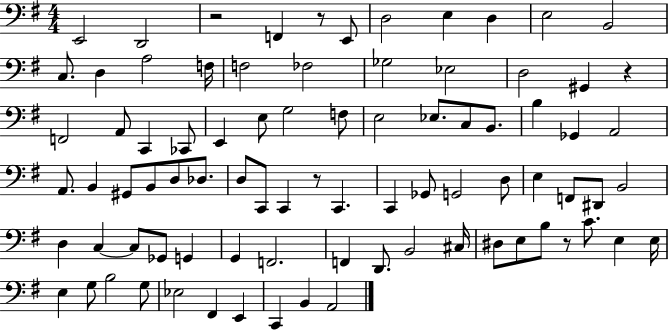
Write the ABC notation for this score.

X:1
T:
M:4/4
L:1/8
K:G clef=bass
E,,4 D,,4 | z4 =F,,2 z E,, | D,4 E,2 D,2 | E,4 B,,4 |
C,3/2 D,2 A,4 =F,/2 | =F,4 _F,4 | _G,4 _E,4 | D,4 ^G,,2 z2 |
=F,,4 A,, C,,2 _C,, | E,,2 E, G,4 =F, | E,4 _E,3/2 C, B,,3/2 | B,2 _G,,2 A,,4 |
A,,3/2 B,,2 ^G,, B,, D, _D,3/2 | D, C,, C,,2 z C,,3 | C,,2 _G,, =G,,4 D, | E,2 =F,, ^D,, B,,4 |
D,2 C,2- C, _G,, =G,,2 | G,,2 =F,,6 | =F,,2 D,,3/2 B,,4 ^C,/2 | ^D, E, B, z C3/2 E,2 E,/2 |
E,2 G, B,4 G, | _E,4 F,,2 =E,,2 | C,,2 B,,2 A,,4 |]